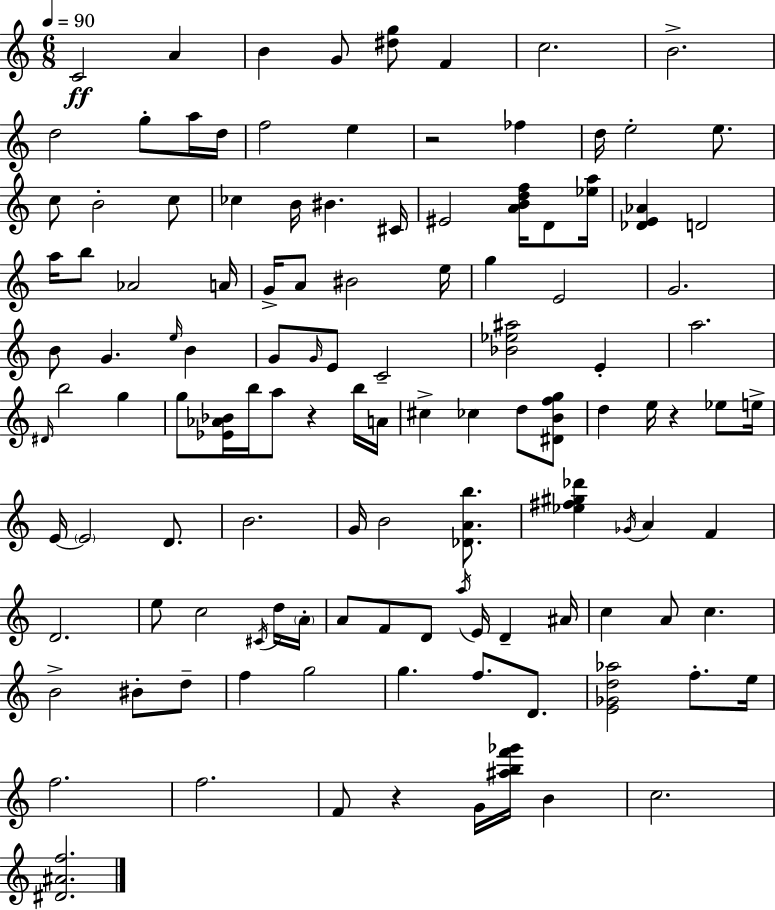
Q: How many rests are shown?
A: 4